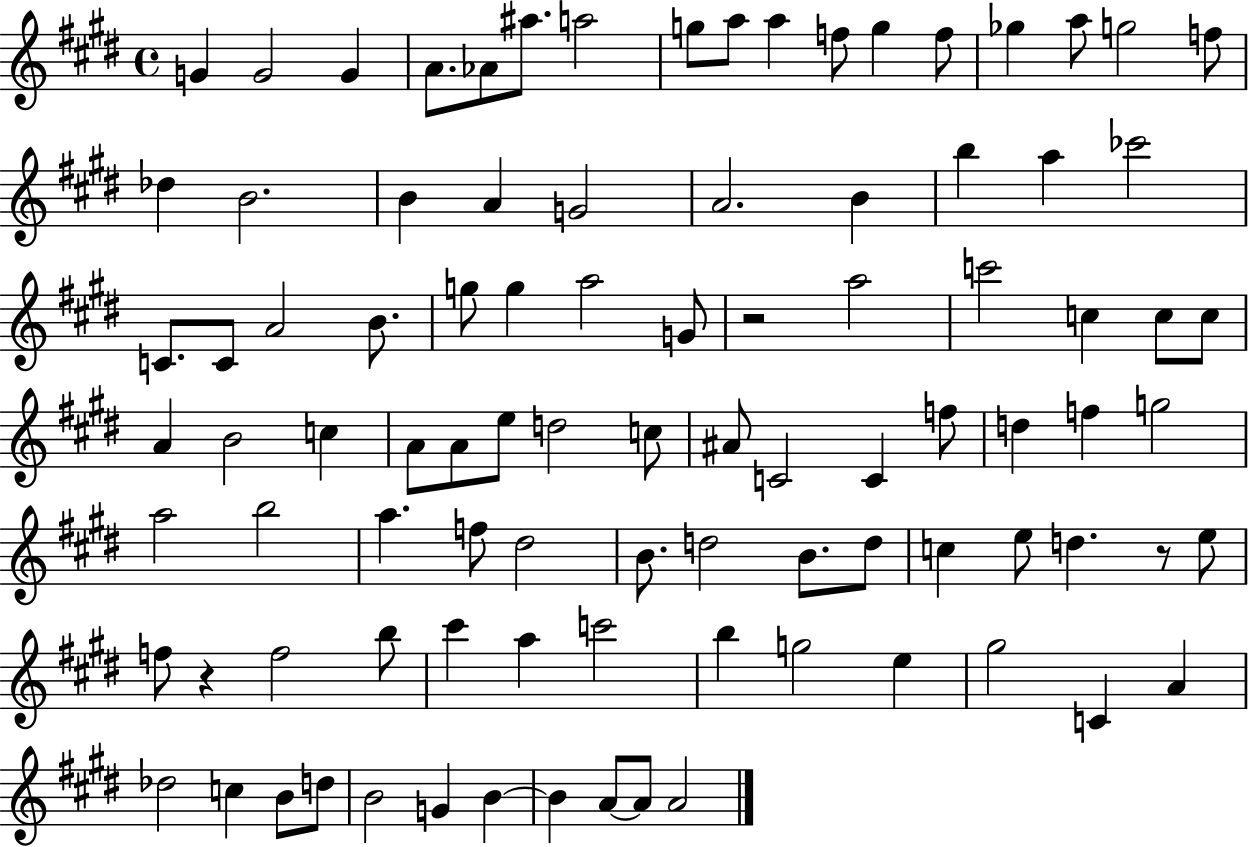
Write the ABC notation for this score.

X:1
T:
M:C
L:1/8
K:E
=G2 =G4 =G2 | A3/2 _A ^a3/2 =a4 | =g a a2 =f =g2 =f | _g2 a =g4 =f |
_d2 B6 | B2 A2 =G4 | A6 B2 | b2 a2 _c'4 |
=C3/2 =C A4 B3/2 | =g =g2 a4 =G | z4 a4 | =c'4 =c2 =c =c |
A2 B4 =c2 | A A e =d4 =c | ^A =C4 =C2 =f | =d2 =f2 =g4 |
a4 b4 | a3 =f d4 | B3/2 =d4 B3/2 =d | =c2 e =d3 z e |
=f z2 =f4 b | c'2 a2 =c'4 | b2 =g4 e2 | g4 =C2 A2 |
_d4 =c2 B =d | B4 =G2 B2- | B2 A- A A4 |]